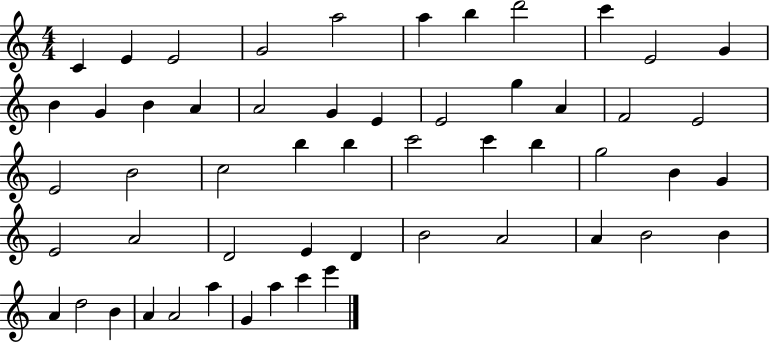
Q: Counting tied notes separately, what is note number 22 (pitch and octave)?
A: F4